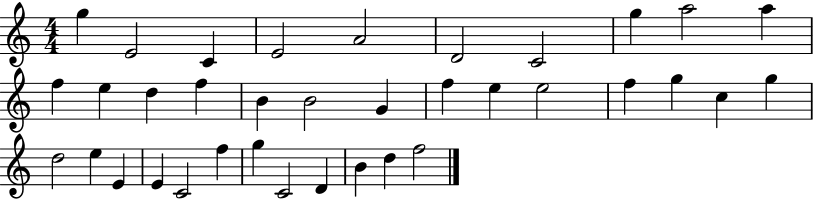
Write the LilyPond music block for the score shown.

{
  \clef treble
  \numericTimeSignature
  \time 4/4
  \key c \major
  g''4 e'2 c'4 | e'2 a'2 | d'2 c'2 | g''4 a''2 a''4 | \break f''4 e''4 d''4 f''4 | b'4 b'2 g'4 | f''4 e''4 e''2 | f''4 g''4 c''4 g''4 | \break d''2 e''4 e'4 | e'4 c'2 f''4 | g''4 c'2 d'4 | b'4 d''4 f''2 | \break \bar "|."
}